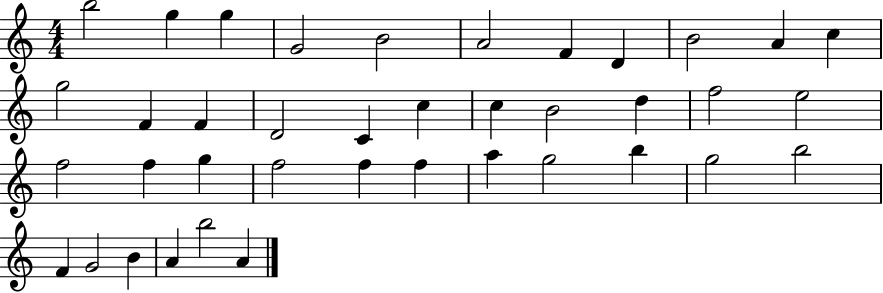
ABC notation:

X:1
T:
M:4/4
L:1/8
K:C
b4 g2 g2 | G4 B4 | A4 F2 D2 | B4 A2 c2 |
g4 F2 F2 | D4 C2 c2 | c2 B4 d2 | f4 e4 |
f4 f2 g2 | f4 f2 f2 | a2 g4 b2 | g4 b4 |
F2 G4 B2 | A2 b4 A2 |]